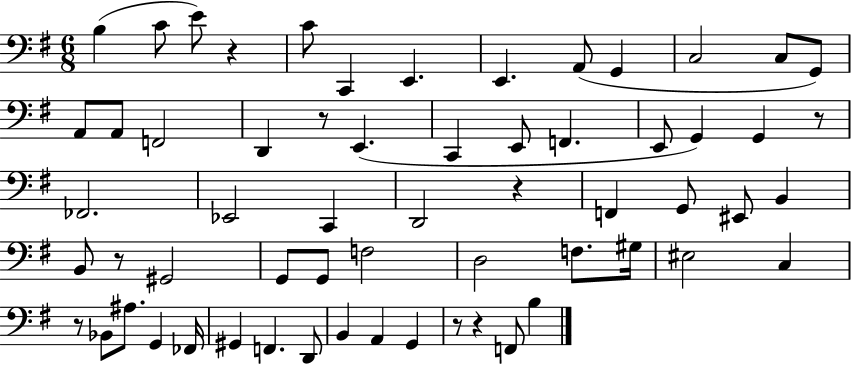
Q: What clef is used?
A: bass